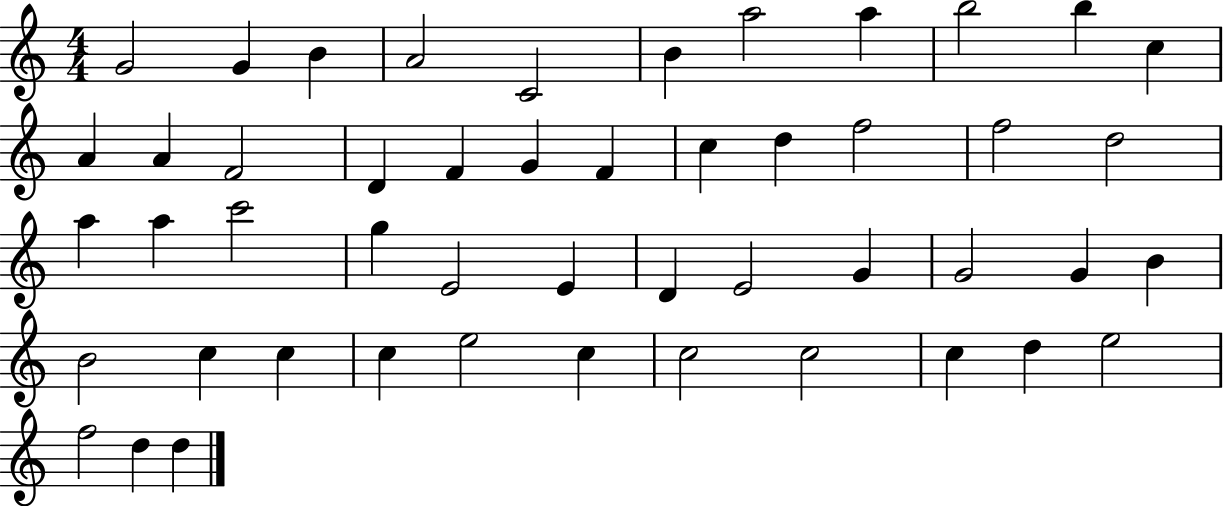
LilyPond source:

{
  \clef treble
  \numericTimeSignature
  \time 4/4
  \key c \major
  g'2 g'4 b'4 | a'2 c'2 | b'4 a''2 a''4 | b''2 b''4 c''4 | \break a'4 a'4 f'2 | d'4 f'4 g'4 f'4 | c''4 d''4 f''2 | f''2 d''2 | \break a''4 a''4 c'''2 | g''4 e'2 e'4 | d'4 e'2 g'4 | g'2 g'4 b'4 | \break b'2 c''4 c''4 | c''4 e''2 c''4 | c''2 c''2 | c''4 d''4 e''2 | \break f''2 d''4 d''4 | \bar "|."
}